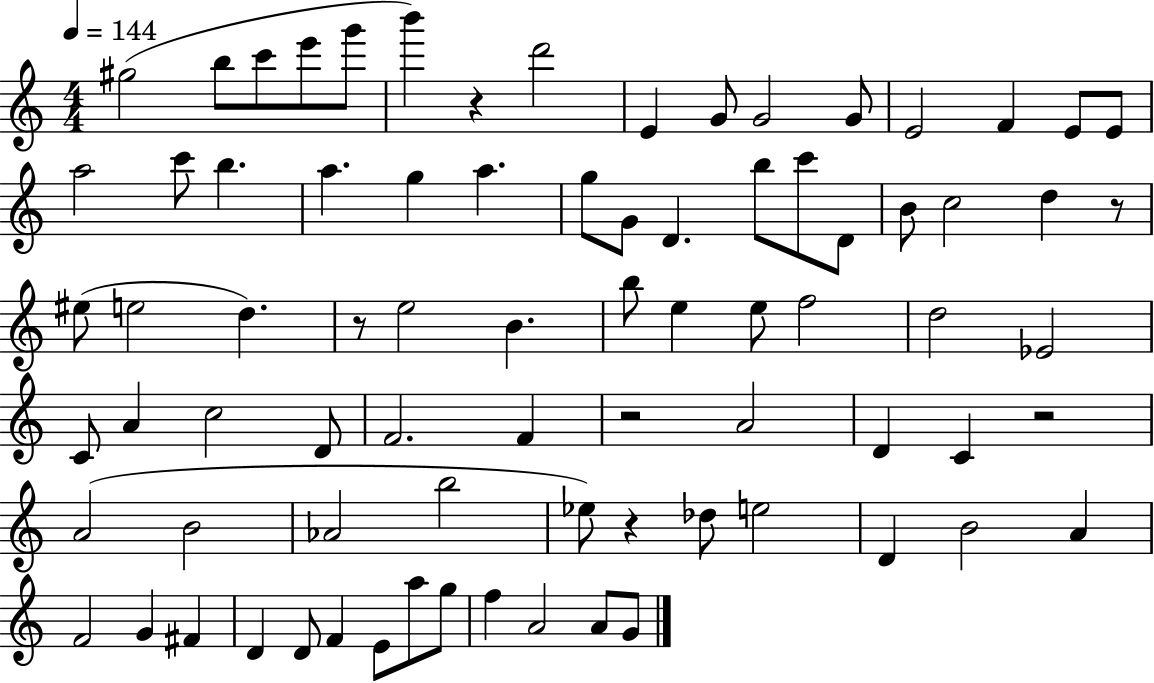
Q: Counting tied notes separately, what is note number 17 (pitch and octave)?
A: C6